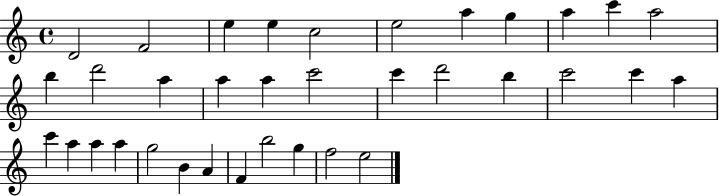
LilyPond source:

{
  \clef treble
  \time 4/4
  \defaultTimeSignature
  \key c \major
  d'2 f'2 | e''4 e''4 c''2 | e''2 a''4 g''4 | a''4 c'''4 a''2 | \break b''4 d'''2 a''4 | a''4 a''4 c'''2 | c'''4 d'''2 b''4 | c'''2 c'''4 a''4 | \break c'''4 a''4 a''4 a''4 | g''2 b'4 a'4 | f'4 b''2 g''4 | f''2 e''2 | \break \bar "|."
}